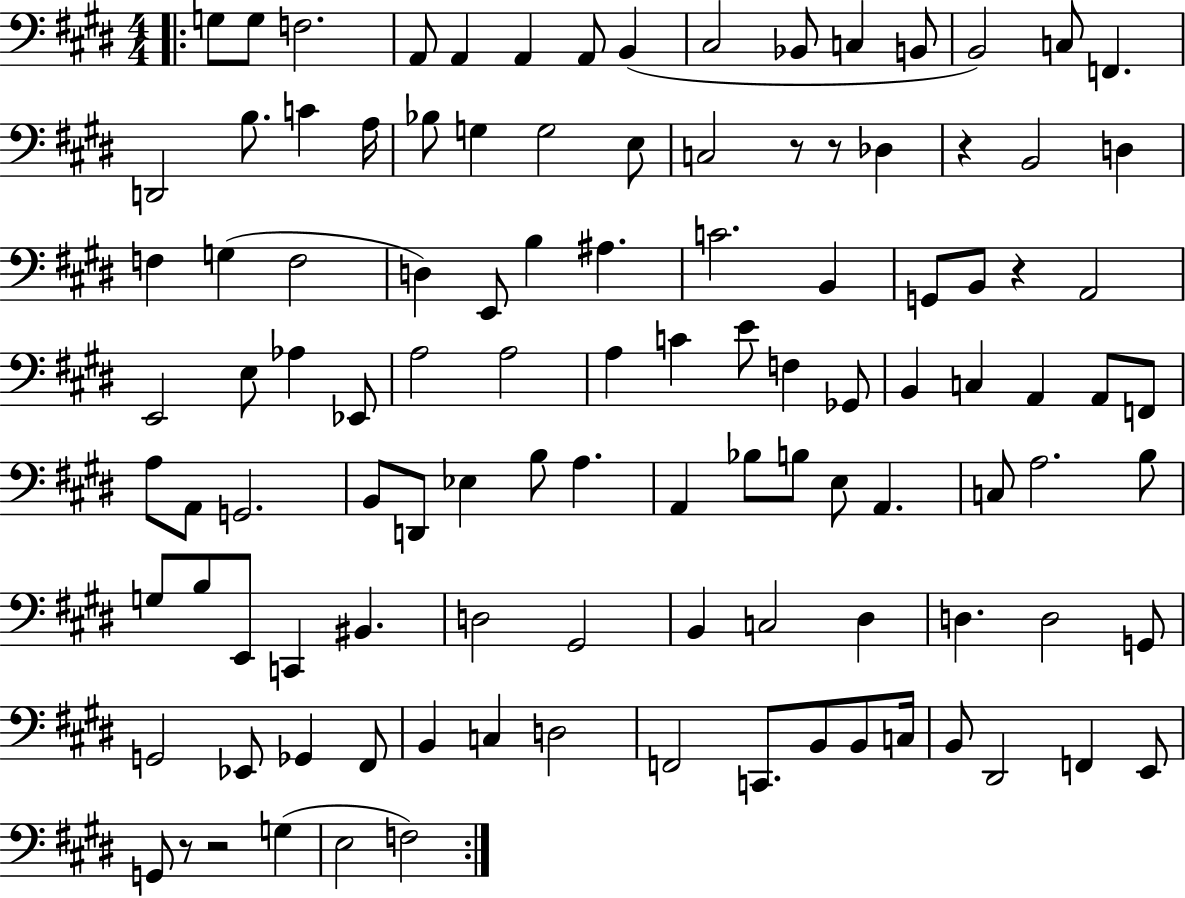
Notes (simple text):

G3/e G3/e F3/h. A2/e A2/q A2/q A2/e B2/q C#3/h Bb2/e C3/q B2/e B2/h C3/e F2/q. D2/h B3/e. C4/q A3/s Bb3/e G3/q G3/h E3/e C3/h R/e R/e Db3/q R/q B2/h D3/q F3/q G3/q F3/h D3/q E2/e B3/q A#3/q. C4/h. B2/q G2/e B2/e R/q A2/h E2/h E3/e Ab3/q Eb2/e A3/h A3/h A3/q C4/q E4/e F3/q Gb2/e B2/q C3/q A2/q A2/e F2/e A3/e A2/e G2/h. B2/e D2/e Eb3/q B3/e A3/q. A2/q Bb3/e B3/e E3/e A2/q. C3/e A3/h. B3/e G3/e B3/e E2/e C2/q B#2/q. D3/h G#2/h B2/q C3/h D#3/q D3/q. D3/h G2/e G2/h Eb2/e Gb2/q F#2/e B2/q C3/q D3/h F2/h C2/e. B2/e B2/e C3/s B2/e D#2/h F2/q E2/e G2/e R/e R/h G3/q E3/h F3/h